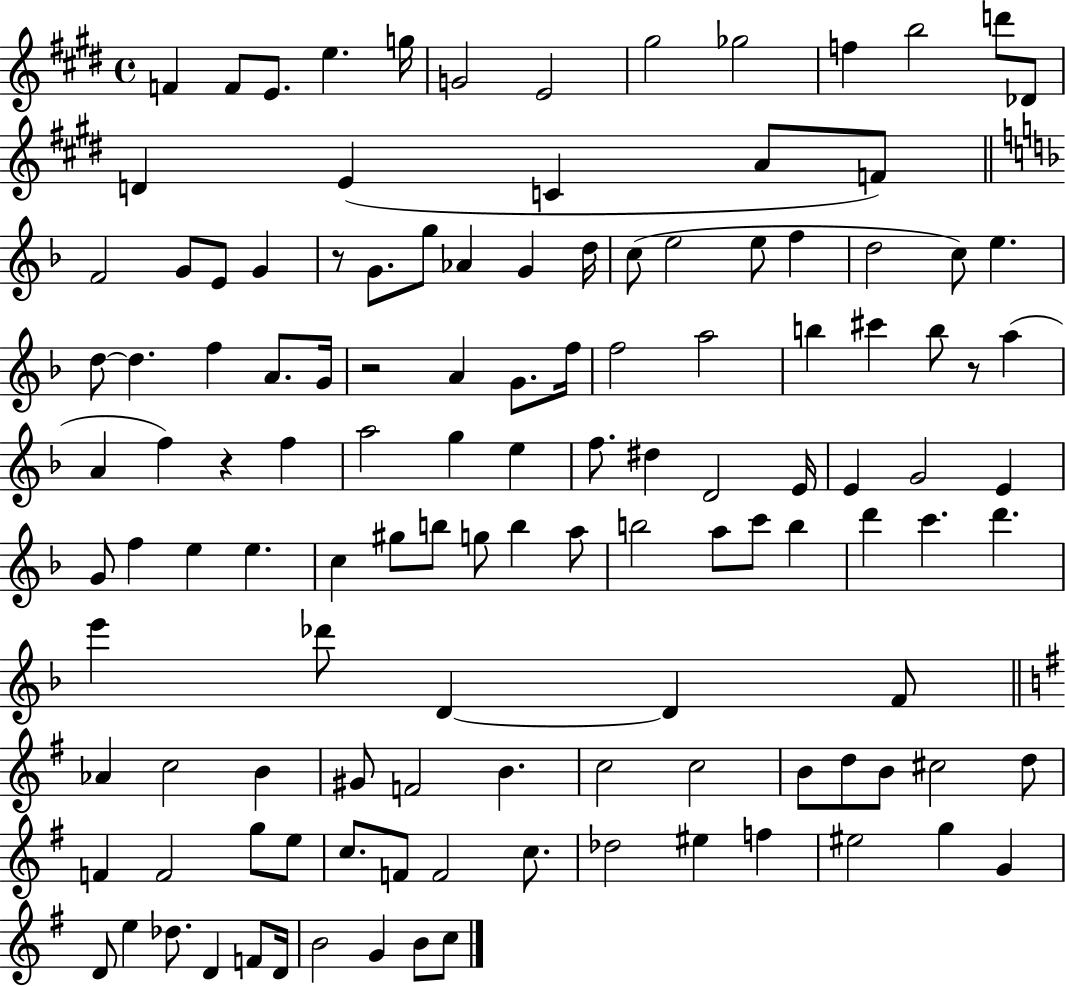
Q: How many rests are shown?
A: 4